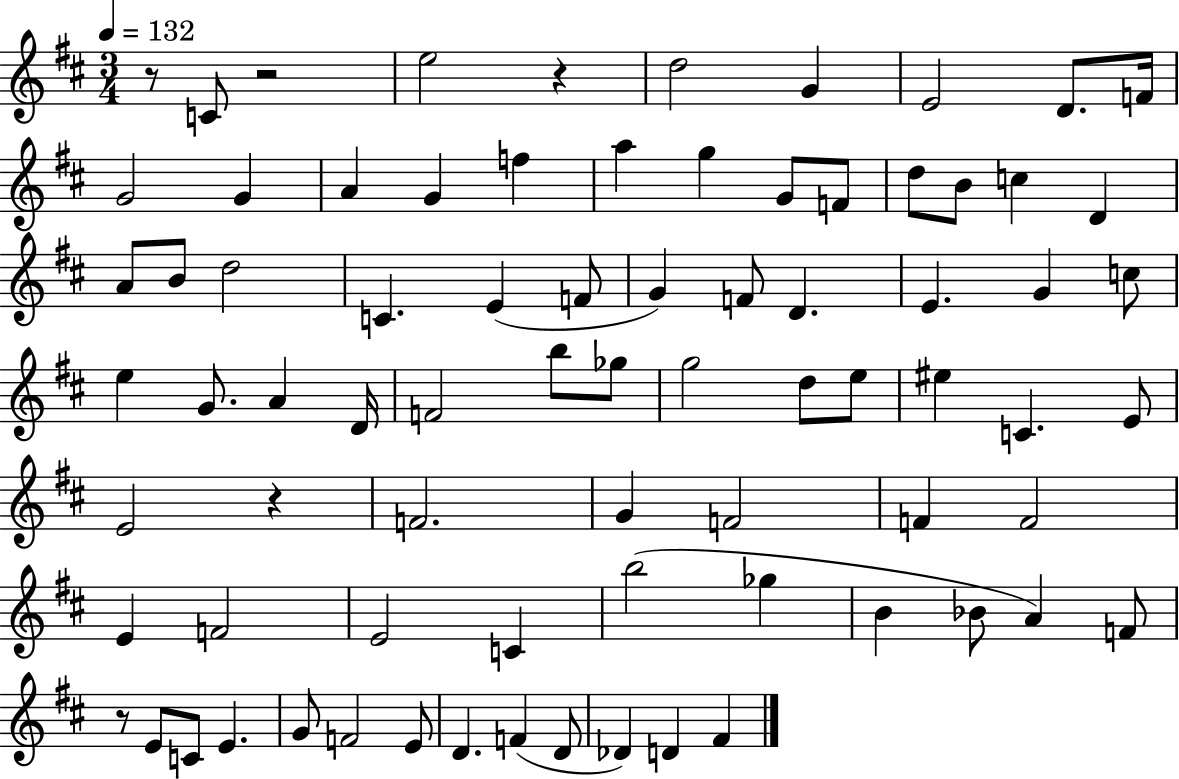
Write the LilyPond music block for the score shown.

{
  \clef treble
  \numericTimeSignature
  \time 3/4
  \key d \major
  \tempo 4 = 132
  r8 c'8 r2 | e''2 r4 | d''2 g'4 | e'2 d'8. f'16 | \break g'2 g'4 | a'4 g'4 f''4 | a''4 g''4 g'8 f'8 | d''8 b'8 c''4 d'4 | \break a'8 b'8 d''2 | c'4. e'4( f'8 | g'4) f'8 d'4. | e'4. g'4 c''8 | \break e''4 g'8. a'4 d'16 | f'2 b''8 ges''8 | g''2 d''8 e''8 | eis''4 c'4. e'8 | \break e'2 r4 | f'2. | g'4 f'2 | f'4 f'2 | \break e'4 f'2 | e'2 c'4 | b''2( ges''4 | b'4 bes'8 a'4) f'8 | \break r8 e'8 c'8 e'4. | g'8 f'2 e'8 | d'4. f'4( d'8 | des'4) d'4 fis'4 | \break \bar "|."
}